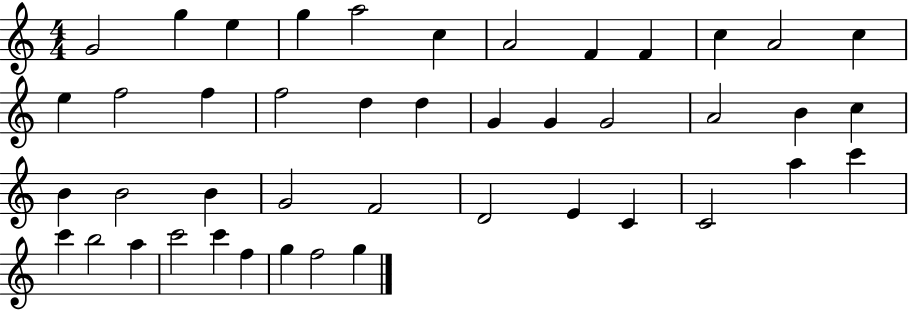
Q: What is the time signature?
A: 4/4